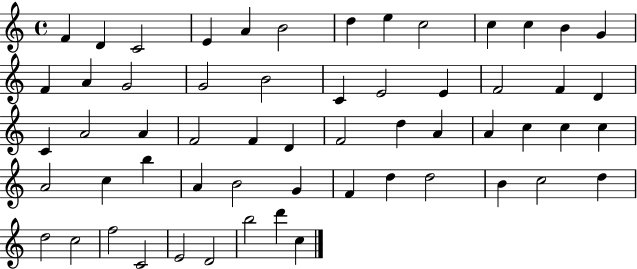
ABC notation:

X:1
T:
M:C
L:1/8
K:C
F2 D2 C4 | E2 A2 B4 | d2 e2 c4 | c2 c2 B2 G2 |
F2 A2 G4 | G4 B4 | C2 E4 E2 | F4 F2 D2 |
C2 A4 A2 | F4 F2 D2 | F4 d2 A2 | A2 c2 c2 c2 |
A4 c2 b2 | A2 B4 G2 | F2 d2 d4 | B2 c4 d2 |
d4 c4 | f4 C4 | E4 D4 | b4 d'2 c2 |]